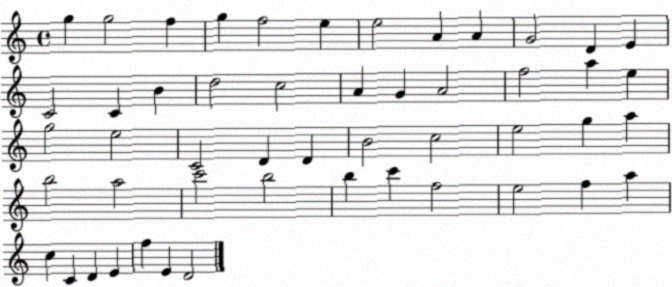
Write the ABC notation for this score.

X:1
T:
M:C
L:1/8
K:C
g2 g4 f2 | g2 f4 e2 | e4 A2 A2 | G4 D2 E2 |
C4 C2 B2 | d4 c4 | A2 G2 A4 | f4 a2 e2 |
g4 e4 | C4 D2 D2 | B4 c4 | e4 g2 a2 |
b4 a4 | c'4 b4 | b2 c'2 f4 | e4 f2 a2 |
c2 C2 D2 E2 | f2 E2 D4 |]